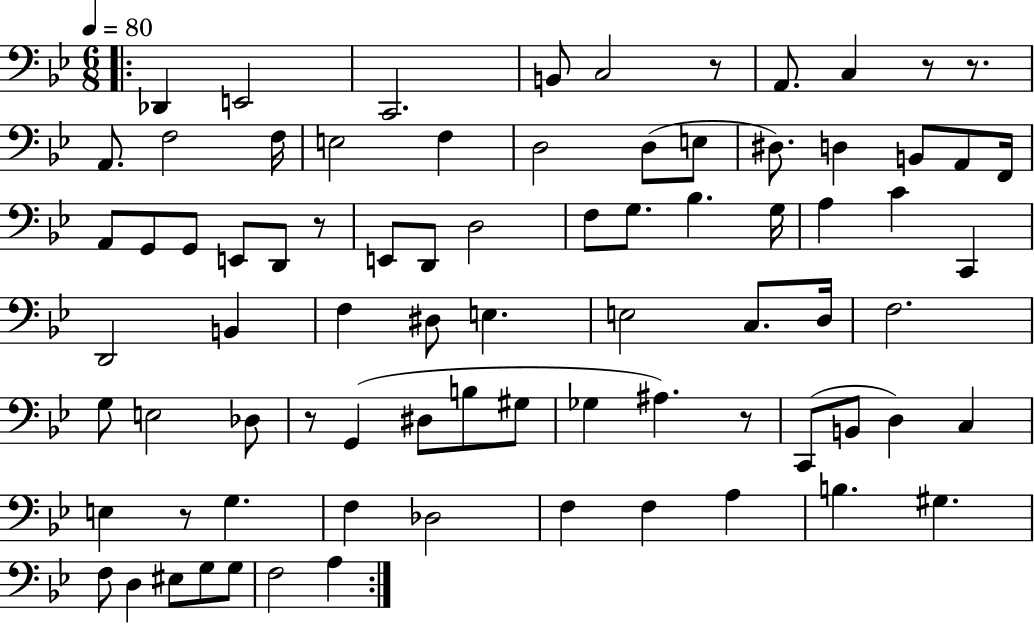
{
  \clef bass
  \numericTimeSignature
  \time 6/8
  \key bes \major
  \tempo 4 = 80
  \repeat volta 2 { \bar ".|:" des,4 e,2 | c,2. | b,8 c2 r8 | a,8. c4 r8 r8. | \break a,8. f2 f16 | e2 f4 | d2 d8( e8 | dis8.) d4 b,8 a,8 f,16 | \break a,8 g,8 g,8 e,8 d,8 r8 | e,8 d,8 d2 | f8 g8. bes4. g16 | a4 c'4 c,4 | \break d,2 b,4 | f4 dis8 e4. | e2 c8. d16 | f2. | \break g8 e2 des8 | r8 g,4( dis8 b8 gis8 | ges4 ais4.) r8 | c,8( b,8 d4) c4 | \break e4 r8 g4. | f4 des2 | f4 f4 a4 | b4. gis4. | \break f8 d4 eis8 g8 g8 | f2 a4 | }
}